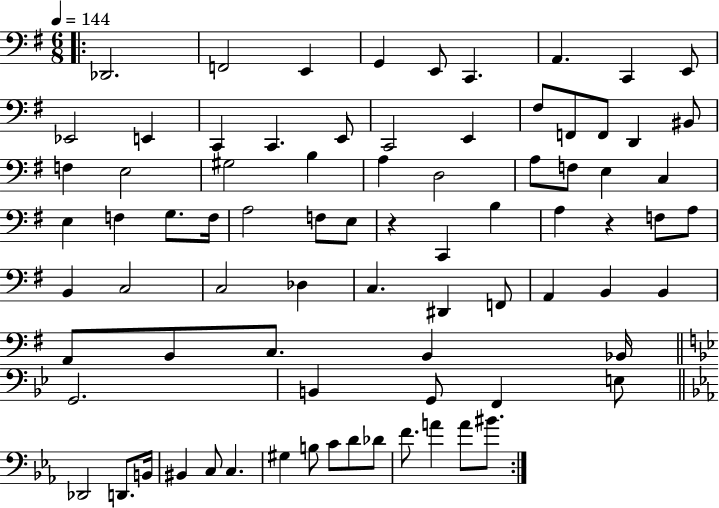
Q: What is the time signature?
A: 6/8